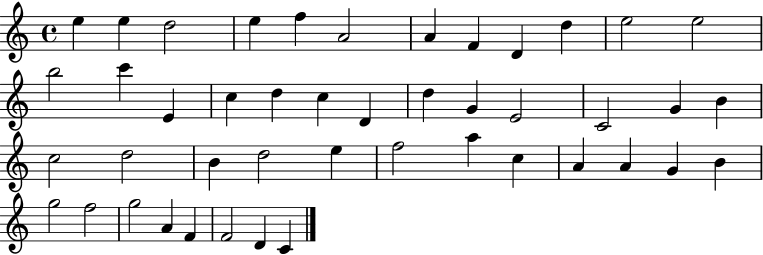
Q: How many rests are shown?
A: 0